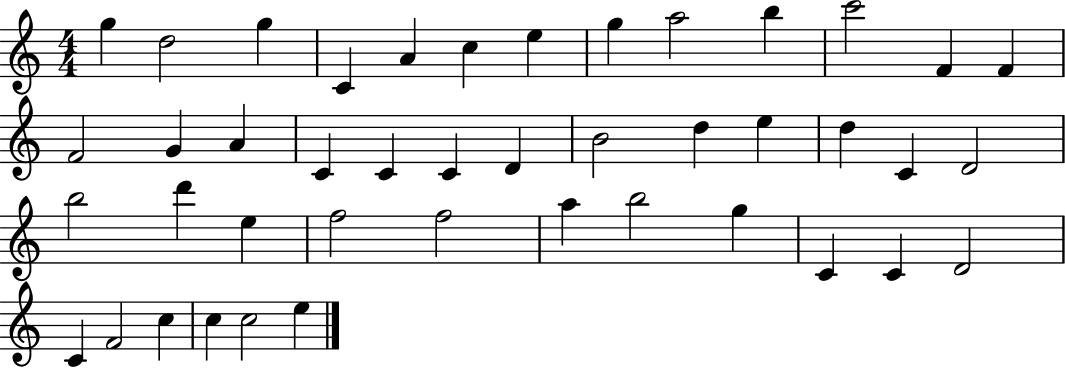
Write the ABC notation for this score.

X:1
T:
M:4/4
L:1/8
K:C
g2 d4 g2 | C2 A2 c2 e2 | g2 a4 b2 | c'4 F2 F2 |
F4 G2 A2 | C2 C2 C2 D2 | B4 d2 e2 | d2 C2 D4 |
b4 d'2 e2 | f4 f4 | a2 b4 g2 | C2 C2 D4 |
C2 F4 c2 | c2 c4 e2 |]